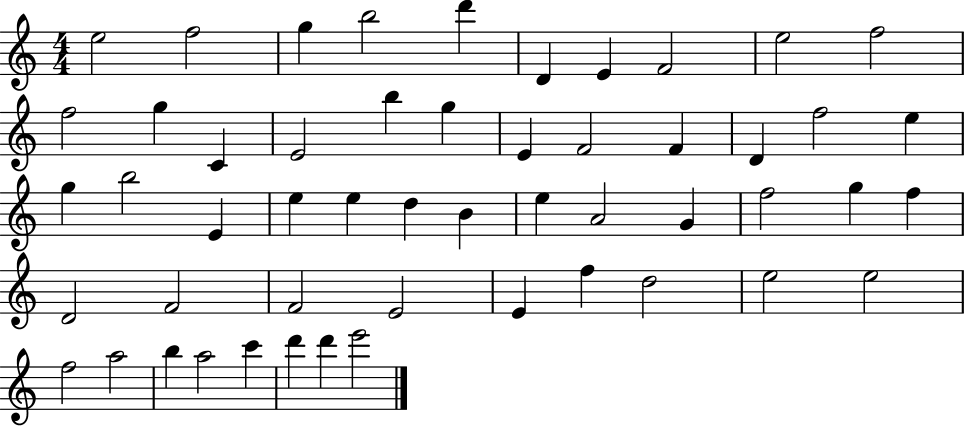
{
  \clef treble
  \numericTimeSignature
  \time 4/4
  \key c \major
  e''2 f''2 | g''4 b''2 d'''4 | d'4 e'4 f'2 | e''2 f''2 | \break f''2 g''4 c'4 | e'2 b''4 g''4 | e'4 f'2 f'4 | d'4 f''2 e''4 | \break g''4 b''2 e'4 | e''4 e''4 d''4 b'4 | e''4 a'2 g'4 | f''2 g''4 f''4 | \break d'2 f'2 | f'2 e'2 | e'4 f''4 d''2 | e''2 e''2 | \break f''2 a''2 | b''4 a''2 c'''4 | d'''4 d'''4 e'''2 | \bar "|."
}